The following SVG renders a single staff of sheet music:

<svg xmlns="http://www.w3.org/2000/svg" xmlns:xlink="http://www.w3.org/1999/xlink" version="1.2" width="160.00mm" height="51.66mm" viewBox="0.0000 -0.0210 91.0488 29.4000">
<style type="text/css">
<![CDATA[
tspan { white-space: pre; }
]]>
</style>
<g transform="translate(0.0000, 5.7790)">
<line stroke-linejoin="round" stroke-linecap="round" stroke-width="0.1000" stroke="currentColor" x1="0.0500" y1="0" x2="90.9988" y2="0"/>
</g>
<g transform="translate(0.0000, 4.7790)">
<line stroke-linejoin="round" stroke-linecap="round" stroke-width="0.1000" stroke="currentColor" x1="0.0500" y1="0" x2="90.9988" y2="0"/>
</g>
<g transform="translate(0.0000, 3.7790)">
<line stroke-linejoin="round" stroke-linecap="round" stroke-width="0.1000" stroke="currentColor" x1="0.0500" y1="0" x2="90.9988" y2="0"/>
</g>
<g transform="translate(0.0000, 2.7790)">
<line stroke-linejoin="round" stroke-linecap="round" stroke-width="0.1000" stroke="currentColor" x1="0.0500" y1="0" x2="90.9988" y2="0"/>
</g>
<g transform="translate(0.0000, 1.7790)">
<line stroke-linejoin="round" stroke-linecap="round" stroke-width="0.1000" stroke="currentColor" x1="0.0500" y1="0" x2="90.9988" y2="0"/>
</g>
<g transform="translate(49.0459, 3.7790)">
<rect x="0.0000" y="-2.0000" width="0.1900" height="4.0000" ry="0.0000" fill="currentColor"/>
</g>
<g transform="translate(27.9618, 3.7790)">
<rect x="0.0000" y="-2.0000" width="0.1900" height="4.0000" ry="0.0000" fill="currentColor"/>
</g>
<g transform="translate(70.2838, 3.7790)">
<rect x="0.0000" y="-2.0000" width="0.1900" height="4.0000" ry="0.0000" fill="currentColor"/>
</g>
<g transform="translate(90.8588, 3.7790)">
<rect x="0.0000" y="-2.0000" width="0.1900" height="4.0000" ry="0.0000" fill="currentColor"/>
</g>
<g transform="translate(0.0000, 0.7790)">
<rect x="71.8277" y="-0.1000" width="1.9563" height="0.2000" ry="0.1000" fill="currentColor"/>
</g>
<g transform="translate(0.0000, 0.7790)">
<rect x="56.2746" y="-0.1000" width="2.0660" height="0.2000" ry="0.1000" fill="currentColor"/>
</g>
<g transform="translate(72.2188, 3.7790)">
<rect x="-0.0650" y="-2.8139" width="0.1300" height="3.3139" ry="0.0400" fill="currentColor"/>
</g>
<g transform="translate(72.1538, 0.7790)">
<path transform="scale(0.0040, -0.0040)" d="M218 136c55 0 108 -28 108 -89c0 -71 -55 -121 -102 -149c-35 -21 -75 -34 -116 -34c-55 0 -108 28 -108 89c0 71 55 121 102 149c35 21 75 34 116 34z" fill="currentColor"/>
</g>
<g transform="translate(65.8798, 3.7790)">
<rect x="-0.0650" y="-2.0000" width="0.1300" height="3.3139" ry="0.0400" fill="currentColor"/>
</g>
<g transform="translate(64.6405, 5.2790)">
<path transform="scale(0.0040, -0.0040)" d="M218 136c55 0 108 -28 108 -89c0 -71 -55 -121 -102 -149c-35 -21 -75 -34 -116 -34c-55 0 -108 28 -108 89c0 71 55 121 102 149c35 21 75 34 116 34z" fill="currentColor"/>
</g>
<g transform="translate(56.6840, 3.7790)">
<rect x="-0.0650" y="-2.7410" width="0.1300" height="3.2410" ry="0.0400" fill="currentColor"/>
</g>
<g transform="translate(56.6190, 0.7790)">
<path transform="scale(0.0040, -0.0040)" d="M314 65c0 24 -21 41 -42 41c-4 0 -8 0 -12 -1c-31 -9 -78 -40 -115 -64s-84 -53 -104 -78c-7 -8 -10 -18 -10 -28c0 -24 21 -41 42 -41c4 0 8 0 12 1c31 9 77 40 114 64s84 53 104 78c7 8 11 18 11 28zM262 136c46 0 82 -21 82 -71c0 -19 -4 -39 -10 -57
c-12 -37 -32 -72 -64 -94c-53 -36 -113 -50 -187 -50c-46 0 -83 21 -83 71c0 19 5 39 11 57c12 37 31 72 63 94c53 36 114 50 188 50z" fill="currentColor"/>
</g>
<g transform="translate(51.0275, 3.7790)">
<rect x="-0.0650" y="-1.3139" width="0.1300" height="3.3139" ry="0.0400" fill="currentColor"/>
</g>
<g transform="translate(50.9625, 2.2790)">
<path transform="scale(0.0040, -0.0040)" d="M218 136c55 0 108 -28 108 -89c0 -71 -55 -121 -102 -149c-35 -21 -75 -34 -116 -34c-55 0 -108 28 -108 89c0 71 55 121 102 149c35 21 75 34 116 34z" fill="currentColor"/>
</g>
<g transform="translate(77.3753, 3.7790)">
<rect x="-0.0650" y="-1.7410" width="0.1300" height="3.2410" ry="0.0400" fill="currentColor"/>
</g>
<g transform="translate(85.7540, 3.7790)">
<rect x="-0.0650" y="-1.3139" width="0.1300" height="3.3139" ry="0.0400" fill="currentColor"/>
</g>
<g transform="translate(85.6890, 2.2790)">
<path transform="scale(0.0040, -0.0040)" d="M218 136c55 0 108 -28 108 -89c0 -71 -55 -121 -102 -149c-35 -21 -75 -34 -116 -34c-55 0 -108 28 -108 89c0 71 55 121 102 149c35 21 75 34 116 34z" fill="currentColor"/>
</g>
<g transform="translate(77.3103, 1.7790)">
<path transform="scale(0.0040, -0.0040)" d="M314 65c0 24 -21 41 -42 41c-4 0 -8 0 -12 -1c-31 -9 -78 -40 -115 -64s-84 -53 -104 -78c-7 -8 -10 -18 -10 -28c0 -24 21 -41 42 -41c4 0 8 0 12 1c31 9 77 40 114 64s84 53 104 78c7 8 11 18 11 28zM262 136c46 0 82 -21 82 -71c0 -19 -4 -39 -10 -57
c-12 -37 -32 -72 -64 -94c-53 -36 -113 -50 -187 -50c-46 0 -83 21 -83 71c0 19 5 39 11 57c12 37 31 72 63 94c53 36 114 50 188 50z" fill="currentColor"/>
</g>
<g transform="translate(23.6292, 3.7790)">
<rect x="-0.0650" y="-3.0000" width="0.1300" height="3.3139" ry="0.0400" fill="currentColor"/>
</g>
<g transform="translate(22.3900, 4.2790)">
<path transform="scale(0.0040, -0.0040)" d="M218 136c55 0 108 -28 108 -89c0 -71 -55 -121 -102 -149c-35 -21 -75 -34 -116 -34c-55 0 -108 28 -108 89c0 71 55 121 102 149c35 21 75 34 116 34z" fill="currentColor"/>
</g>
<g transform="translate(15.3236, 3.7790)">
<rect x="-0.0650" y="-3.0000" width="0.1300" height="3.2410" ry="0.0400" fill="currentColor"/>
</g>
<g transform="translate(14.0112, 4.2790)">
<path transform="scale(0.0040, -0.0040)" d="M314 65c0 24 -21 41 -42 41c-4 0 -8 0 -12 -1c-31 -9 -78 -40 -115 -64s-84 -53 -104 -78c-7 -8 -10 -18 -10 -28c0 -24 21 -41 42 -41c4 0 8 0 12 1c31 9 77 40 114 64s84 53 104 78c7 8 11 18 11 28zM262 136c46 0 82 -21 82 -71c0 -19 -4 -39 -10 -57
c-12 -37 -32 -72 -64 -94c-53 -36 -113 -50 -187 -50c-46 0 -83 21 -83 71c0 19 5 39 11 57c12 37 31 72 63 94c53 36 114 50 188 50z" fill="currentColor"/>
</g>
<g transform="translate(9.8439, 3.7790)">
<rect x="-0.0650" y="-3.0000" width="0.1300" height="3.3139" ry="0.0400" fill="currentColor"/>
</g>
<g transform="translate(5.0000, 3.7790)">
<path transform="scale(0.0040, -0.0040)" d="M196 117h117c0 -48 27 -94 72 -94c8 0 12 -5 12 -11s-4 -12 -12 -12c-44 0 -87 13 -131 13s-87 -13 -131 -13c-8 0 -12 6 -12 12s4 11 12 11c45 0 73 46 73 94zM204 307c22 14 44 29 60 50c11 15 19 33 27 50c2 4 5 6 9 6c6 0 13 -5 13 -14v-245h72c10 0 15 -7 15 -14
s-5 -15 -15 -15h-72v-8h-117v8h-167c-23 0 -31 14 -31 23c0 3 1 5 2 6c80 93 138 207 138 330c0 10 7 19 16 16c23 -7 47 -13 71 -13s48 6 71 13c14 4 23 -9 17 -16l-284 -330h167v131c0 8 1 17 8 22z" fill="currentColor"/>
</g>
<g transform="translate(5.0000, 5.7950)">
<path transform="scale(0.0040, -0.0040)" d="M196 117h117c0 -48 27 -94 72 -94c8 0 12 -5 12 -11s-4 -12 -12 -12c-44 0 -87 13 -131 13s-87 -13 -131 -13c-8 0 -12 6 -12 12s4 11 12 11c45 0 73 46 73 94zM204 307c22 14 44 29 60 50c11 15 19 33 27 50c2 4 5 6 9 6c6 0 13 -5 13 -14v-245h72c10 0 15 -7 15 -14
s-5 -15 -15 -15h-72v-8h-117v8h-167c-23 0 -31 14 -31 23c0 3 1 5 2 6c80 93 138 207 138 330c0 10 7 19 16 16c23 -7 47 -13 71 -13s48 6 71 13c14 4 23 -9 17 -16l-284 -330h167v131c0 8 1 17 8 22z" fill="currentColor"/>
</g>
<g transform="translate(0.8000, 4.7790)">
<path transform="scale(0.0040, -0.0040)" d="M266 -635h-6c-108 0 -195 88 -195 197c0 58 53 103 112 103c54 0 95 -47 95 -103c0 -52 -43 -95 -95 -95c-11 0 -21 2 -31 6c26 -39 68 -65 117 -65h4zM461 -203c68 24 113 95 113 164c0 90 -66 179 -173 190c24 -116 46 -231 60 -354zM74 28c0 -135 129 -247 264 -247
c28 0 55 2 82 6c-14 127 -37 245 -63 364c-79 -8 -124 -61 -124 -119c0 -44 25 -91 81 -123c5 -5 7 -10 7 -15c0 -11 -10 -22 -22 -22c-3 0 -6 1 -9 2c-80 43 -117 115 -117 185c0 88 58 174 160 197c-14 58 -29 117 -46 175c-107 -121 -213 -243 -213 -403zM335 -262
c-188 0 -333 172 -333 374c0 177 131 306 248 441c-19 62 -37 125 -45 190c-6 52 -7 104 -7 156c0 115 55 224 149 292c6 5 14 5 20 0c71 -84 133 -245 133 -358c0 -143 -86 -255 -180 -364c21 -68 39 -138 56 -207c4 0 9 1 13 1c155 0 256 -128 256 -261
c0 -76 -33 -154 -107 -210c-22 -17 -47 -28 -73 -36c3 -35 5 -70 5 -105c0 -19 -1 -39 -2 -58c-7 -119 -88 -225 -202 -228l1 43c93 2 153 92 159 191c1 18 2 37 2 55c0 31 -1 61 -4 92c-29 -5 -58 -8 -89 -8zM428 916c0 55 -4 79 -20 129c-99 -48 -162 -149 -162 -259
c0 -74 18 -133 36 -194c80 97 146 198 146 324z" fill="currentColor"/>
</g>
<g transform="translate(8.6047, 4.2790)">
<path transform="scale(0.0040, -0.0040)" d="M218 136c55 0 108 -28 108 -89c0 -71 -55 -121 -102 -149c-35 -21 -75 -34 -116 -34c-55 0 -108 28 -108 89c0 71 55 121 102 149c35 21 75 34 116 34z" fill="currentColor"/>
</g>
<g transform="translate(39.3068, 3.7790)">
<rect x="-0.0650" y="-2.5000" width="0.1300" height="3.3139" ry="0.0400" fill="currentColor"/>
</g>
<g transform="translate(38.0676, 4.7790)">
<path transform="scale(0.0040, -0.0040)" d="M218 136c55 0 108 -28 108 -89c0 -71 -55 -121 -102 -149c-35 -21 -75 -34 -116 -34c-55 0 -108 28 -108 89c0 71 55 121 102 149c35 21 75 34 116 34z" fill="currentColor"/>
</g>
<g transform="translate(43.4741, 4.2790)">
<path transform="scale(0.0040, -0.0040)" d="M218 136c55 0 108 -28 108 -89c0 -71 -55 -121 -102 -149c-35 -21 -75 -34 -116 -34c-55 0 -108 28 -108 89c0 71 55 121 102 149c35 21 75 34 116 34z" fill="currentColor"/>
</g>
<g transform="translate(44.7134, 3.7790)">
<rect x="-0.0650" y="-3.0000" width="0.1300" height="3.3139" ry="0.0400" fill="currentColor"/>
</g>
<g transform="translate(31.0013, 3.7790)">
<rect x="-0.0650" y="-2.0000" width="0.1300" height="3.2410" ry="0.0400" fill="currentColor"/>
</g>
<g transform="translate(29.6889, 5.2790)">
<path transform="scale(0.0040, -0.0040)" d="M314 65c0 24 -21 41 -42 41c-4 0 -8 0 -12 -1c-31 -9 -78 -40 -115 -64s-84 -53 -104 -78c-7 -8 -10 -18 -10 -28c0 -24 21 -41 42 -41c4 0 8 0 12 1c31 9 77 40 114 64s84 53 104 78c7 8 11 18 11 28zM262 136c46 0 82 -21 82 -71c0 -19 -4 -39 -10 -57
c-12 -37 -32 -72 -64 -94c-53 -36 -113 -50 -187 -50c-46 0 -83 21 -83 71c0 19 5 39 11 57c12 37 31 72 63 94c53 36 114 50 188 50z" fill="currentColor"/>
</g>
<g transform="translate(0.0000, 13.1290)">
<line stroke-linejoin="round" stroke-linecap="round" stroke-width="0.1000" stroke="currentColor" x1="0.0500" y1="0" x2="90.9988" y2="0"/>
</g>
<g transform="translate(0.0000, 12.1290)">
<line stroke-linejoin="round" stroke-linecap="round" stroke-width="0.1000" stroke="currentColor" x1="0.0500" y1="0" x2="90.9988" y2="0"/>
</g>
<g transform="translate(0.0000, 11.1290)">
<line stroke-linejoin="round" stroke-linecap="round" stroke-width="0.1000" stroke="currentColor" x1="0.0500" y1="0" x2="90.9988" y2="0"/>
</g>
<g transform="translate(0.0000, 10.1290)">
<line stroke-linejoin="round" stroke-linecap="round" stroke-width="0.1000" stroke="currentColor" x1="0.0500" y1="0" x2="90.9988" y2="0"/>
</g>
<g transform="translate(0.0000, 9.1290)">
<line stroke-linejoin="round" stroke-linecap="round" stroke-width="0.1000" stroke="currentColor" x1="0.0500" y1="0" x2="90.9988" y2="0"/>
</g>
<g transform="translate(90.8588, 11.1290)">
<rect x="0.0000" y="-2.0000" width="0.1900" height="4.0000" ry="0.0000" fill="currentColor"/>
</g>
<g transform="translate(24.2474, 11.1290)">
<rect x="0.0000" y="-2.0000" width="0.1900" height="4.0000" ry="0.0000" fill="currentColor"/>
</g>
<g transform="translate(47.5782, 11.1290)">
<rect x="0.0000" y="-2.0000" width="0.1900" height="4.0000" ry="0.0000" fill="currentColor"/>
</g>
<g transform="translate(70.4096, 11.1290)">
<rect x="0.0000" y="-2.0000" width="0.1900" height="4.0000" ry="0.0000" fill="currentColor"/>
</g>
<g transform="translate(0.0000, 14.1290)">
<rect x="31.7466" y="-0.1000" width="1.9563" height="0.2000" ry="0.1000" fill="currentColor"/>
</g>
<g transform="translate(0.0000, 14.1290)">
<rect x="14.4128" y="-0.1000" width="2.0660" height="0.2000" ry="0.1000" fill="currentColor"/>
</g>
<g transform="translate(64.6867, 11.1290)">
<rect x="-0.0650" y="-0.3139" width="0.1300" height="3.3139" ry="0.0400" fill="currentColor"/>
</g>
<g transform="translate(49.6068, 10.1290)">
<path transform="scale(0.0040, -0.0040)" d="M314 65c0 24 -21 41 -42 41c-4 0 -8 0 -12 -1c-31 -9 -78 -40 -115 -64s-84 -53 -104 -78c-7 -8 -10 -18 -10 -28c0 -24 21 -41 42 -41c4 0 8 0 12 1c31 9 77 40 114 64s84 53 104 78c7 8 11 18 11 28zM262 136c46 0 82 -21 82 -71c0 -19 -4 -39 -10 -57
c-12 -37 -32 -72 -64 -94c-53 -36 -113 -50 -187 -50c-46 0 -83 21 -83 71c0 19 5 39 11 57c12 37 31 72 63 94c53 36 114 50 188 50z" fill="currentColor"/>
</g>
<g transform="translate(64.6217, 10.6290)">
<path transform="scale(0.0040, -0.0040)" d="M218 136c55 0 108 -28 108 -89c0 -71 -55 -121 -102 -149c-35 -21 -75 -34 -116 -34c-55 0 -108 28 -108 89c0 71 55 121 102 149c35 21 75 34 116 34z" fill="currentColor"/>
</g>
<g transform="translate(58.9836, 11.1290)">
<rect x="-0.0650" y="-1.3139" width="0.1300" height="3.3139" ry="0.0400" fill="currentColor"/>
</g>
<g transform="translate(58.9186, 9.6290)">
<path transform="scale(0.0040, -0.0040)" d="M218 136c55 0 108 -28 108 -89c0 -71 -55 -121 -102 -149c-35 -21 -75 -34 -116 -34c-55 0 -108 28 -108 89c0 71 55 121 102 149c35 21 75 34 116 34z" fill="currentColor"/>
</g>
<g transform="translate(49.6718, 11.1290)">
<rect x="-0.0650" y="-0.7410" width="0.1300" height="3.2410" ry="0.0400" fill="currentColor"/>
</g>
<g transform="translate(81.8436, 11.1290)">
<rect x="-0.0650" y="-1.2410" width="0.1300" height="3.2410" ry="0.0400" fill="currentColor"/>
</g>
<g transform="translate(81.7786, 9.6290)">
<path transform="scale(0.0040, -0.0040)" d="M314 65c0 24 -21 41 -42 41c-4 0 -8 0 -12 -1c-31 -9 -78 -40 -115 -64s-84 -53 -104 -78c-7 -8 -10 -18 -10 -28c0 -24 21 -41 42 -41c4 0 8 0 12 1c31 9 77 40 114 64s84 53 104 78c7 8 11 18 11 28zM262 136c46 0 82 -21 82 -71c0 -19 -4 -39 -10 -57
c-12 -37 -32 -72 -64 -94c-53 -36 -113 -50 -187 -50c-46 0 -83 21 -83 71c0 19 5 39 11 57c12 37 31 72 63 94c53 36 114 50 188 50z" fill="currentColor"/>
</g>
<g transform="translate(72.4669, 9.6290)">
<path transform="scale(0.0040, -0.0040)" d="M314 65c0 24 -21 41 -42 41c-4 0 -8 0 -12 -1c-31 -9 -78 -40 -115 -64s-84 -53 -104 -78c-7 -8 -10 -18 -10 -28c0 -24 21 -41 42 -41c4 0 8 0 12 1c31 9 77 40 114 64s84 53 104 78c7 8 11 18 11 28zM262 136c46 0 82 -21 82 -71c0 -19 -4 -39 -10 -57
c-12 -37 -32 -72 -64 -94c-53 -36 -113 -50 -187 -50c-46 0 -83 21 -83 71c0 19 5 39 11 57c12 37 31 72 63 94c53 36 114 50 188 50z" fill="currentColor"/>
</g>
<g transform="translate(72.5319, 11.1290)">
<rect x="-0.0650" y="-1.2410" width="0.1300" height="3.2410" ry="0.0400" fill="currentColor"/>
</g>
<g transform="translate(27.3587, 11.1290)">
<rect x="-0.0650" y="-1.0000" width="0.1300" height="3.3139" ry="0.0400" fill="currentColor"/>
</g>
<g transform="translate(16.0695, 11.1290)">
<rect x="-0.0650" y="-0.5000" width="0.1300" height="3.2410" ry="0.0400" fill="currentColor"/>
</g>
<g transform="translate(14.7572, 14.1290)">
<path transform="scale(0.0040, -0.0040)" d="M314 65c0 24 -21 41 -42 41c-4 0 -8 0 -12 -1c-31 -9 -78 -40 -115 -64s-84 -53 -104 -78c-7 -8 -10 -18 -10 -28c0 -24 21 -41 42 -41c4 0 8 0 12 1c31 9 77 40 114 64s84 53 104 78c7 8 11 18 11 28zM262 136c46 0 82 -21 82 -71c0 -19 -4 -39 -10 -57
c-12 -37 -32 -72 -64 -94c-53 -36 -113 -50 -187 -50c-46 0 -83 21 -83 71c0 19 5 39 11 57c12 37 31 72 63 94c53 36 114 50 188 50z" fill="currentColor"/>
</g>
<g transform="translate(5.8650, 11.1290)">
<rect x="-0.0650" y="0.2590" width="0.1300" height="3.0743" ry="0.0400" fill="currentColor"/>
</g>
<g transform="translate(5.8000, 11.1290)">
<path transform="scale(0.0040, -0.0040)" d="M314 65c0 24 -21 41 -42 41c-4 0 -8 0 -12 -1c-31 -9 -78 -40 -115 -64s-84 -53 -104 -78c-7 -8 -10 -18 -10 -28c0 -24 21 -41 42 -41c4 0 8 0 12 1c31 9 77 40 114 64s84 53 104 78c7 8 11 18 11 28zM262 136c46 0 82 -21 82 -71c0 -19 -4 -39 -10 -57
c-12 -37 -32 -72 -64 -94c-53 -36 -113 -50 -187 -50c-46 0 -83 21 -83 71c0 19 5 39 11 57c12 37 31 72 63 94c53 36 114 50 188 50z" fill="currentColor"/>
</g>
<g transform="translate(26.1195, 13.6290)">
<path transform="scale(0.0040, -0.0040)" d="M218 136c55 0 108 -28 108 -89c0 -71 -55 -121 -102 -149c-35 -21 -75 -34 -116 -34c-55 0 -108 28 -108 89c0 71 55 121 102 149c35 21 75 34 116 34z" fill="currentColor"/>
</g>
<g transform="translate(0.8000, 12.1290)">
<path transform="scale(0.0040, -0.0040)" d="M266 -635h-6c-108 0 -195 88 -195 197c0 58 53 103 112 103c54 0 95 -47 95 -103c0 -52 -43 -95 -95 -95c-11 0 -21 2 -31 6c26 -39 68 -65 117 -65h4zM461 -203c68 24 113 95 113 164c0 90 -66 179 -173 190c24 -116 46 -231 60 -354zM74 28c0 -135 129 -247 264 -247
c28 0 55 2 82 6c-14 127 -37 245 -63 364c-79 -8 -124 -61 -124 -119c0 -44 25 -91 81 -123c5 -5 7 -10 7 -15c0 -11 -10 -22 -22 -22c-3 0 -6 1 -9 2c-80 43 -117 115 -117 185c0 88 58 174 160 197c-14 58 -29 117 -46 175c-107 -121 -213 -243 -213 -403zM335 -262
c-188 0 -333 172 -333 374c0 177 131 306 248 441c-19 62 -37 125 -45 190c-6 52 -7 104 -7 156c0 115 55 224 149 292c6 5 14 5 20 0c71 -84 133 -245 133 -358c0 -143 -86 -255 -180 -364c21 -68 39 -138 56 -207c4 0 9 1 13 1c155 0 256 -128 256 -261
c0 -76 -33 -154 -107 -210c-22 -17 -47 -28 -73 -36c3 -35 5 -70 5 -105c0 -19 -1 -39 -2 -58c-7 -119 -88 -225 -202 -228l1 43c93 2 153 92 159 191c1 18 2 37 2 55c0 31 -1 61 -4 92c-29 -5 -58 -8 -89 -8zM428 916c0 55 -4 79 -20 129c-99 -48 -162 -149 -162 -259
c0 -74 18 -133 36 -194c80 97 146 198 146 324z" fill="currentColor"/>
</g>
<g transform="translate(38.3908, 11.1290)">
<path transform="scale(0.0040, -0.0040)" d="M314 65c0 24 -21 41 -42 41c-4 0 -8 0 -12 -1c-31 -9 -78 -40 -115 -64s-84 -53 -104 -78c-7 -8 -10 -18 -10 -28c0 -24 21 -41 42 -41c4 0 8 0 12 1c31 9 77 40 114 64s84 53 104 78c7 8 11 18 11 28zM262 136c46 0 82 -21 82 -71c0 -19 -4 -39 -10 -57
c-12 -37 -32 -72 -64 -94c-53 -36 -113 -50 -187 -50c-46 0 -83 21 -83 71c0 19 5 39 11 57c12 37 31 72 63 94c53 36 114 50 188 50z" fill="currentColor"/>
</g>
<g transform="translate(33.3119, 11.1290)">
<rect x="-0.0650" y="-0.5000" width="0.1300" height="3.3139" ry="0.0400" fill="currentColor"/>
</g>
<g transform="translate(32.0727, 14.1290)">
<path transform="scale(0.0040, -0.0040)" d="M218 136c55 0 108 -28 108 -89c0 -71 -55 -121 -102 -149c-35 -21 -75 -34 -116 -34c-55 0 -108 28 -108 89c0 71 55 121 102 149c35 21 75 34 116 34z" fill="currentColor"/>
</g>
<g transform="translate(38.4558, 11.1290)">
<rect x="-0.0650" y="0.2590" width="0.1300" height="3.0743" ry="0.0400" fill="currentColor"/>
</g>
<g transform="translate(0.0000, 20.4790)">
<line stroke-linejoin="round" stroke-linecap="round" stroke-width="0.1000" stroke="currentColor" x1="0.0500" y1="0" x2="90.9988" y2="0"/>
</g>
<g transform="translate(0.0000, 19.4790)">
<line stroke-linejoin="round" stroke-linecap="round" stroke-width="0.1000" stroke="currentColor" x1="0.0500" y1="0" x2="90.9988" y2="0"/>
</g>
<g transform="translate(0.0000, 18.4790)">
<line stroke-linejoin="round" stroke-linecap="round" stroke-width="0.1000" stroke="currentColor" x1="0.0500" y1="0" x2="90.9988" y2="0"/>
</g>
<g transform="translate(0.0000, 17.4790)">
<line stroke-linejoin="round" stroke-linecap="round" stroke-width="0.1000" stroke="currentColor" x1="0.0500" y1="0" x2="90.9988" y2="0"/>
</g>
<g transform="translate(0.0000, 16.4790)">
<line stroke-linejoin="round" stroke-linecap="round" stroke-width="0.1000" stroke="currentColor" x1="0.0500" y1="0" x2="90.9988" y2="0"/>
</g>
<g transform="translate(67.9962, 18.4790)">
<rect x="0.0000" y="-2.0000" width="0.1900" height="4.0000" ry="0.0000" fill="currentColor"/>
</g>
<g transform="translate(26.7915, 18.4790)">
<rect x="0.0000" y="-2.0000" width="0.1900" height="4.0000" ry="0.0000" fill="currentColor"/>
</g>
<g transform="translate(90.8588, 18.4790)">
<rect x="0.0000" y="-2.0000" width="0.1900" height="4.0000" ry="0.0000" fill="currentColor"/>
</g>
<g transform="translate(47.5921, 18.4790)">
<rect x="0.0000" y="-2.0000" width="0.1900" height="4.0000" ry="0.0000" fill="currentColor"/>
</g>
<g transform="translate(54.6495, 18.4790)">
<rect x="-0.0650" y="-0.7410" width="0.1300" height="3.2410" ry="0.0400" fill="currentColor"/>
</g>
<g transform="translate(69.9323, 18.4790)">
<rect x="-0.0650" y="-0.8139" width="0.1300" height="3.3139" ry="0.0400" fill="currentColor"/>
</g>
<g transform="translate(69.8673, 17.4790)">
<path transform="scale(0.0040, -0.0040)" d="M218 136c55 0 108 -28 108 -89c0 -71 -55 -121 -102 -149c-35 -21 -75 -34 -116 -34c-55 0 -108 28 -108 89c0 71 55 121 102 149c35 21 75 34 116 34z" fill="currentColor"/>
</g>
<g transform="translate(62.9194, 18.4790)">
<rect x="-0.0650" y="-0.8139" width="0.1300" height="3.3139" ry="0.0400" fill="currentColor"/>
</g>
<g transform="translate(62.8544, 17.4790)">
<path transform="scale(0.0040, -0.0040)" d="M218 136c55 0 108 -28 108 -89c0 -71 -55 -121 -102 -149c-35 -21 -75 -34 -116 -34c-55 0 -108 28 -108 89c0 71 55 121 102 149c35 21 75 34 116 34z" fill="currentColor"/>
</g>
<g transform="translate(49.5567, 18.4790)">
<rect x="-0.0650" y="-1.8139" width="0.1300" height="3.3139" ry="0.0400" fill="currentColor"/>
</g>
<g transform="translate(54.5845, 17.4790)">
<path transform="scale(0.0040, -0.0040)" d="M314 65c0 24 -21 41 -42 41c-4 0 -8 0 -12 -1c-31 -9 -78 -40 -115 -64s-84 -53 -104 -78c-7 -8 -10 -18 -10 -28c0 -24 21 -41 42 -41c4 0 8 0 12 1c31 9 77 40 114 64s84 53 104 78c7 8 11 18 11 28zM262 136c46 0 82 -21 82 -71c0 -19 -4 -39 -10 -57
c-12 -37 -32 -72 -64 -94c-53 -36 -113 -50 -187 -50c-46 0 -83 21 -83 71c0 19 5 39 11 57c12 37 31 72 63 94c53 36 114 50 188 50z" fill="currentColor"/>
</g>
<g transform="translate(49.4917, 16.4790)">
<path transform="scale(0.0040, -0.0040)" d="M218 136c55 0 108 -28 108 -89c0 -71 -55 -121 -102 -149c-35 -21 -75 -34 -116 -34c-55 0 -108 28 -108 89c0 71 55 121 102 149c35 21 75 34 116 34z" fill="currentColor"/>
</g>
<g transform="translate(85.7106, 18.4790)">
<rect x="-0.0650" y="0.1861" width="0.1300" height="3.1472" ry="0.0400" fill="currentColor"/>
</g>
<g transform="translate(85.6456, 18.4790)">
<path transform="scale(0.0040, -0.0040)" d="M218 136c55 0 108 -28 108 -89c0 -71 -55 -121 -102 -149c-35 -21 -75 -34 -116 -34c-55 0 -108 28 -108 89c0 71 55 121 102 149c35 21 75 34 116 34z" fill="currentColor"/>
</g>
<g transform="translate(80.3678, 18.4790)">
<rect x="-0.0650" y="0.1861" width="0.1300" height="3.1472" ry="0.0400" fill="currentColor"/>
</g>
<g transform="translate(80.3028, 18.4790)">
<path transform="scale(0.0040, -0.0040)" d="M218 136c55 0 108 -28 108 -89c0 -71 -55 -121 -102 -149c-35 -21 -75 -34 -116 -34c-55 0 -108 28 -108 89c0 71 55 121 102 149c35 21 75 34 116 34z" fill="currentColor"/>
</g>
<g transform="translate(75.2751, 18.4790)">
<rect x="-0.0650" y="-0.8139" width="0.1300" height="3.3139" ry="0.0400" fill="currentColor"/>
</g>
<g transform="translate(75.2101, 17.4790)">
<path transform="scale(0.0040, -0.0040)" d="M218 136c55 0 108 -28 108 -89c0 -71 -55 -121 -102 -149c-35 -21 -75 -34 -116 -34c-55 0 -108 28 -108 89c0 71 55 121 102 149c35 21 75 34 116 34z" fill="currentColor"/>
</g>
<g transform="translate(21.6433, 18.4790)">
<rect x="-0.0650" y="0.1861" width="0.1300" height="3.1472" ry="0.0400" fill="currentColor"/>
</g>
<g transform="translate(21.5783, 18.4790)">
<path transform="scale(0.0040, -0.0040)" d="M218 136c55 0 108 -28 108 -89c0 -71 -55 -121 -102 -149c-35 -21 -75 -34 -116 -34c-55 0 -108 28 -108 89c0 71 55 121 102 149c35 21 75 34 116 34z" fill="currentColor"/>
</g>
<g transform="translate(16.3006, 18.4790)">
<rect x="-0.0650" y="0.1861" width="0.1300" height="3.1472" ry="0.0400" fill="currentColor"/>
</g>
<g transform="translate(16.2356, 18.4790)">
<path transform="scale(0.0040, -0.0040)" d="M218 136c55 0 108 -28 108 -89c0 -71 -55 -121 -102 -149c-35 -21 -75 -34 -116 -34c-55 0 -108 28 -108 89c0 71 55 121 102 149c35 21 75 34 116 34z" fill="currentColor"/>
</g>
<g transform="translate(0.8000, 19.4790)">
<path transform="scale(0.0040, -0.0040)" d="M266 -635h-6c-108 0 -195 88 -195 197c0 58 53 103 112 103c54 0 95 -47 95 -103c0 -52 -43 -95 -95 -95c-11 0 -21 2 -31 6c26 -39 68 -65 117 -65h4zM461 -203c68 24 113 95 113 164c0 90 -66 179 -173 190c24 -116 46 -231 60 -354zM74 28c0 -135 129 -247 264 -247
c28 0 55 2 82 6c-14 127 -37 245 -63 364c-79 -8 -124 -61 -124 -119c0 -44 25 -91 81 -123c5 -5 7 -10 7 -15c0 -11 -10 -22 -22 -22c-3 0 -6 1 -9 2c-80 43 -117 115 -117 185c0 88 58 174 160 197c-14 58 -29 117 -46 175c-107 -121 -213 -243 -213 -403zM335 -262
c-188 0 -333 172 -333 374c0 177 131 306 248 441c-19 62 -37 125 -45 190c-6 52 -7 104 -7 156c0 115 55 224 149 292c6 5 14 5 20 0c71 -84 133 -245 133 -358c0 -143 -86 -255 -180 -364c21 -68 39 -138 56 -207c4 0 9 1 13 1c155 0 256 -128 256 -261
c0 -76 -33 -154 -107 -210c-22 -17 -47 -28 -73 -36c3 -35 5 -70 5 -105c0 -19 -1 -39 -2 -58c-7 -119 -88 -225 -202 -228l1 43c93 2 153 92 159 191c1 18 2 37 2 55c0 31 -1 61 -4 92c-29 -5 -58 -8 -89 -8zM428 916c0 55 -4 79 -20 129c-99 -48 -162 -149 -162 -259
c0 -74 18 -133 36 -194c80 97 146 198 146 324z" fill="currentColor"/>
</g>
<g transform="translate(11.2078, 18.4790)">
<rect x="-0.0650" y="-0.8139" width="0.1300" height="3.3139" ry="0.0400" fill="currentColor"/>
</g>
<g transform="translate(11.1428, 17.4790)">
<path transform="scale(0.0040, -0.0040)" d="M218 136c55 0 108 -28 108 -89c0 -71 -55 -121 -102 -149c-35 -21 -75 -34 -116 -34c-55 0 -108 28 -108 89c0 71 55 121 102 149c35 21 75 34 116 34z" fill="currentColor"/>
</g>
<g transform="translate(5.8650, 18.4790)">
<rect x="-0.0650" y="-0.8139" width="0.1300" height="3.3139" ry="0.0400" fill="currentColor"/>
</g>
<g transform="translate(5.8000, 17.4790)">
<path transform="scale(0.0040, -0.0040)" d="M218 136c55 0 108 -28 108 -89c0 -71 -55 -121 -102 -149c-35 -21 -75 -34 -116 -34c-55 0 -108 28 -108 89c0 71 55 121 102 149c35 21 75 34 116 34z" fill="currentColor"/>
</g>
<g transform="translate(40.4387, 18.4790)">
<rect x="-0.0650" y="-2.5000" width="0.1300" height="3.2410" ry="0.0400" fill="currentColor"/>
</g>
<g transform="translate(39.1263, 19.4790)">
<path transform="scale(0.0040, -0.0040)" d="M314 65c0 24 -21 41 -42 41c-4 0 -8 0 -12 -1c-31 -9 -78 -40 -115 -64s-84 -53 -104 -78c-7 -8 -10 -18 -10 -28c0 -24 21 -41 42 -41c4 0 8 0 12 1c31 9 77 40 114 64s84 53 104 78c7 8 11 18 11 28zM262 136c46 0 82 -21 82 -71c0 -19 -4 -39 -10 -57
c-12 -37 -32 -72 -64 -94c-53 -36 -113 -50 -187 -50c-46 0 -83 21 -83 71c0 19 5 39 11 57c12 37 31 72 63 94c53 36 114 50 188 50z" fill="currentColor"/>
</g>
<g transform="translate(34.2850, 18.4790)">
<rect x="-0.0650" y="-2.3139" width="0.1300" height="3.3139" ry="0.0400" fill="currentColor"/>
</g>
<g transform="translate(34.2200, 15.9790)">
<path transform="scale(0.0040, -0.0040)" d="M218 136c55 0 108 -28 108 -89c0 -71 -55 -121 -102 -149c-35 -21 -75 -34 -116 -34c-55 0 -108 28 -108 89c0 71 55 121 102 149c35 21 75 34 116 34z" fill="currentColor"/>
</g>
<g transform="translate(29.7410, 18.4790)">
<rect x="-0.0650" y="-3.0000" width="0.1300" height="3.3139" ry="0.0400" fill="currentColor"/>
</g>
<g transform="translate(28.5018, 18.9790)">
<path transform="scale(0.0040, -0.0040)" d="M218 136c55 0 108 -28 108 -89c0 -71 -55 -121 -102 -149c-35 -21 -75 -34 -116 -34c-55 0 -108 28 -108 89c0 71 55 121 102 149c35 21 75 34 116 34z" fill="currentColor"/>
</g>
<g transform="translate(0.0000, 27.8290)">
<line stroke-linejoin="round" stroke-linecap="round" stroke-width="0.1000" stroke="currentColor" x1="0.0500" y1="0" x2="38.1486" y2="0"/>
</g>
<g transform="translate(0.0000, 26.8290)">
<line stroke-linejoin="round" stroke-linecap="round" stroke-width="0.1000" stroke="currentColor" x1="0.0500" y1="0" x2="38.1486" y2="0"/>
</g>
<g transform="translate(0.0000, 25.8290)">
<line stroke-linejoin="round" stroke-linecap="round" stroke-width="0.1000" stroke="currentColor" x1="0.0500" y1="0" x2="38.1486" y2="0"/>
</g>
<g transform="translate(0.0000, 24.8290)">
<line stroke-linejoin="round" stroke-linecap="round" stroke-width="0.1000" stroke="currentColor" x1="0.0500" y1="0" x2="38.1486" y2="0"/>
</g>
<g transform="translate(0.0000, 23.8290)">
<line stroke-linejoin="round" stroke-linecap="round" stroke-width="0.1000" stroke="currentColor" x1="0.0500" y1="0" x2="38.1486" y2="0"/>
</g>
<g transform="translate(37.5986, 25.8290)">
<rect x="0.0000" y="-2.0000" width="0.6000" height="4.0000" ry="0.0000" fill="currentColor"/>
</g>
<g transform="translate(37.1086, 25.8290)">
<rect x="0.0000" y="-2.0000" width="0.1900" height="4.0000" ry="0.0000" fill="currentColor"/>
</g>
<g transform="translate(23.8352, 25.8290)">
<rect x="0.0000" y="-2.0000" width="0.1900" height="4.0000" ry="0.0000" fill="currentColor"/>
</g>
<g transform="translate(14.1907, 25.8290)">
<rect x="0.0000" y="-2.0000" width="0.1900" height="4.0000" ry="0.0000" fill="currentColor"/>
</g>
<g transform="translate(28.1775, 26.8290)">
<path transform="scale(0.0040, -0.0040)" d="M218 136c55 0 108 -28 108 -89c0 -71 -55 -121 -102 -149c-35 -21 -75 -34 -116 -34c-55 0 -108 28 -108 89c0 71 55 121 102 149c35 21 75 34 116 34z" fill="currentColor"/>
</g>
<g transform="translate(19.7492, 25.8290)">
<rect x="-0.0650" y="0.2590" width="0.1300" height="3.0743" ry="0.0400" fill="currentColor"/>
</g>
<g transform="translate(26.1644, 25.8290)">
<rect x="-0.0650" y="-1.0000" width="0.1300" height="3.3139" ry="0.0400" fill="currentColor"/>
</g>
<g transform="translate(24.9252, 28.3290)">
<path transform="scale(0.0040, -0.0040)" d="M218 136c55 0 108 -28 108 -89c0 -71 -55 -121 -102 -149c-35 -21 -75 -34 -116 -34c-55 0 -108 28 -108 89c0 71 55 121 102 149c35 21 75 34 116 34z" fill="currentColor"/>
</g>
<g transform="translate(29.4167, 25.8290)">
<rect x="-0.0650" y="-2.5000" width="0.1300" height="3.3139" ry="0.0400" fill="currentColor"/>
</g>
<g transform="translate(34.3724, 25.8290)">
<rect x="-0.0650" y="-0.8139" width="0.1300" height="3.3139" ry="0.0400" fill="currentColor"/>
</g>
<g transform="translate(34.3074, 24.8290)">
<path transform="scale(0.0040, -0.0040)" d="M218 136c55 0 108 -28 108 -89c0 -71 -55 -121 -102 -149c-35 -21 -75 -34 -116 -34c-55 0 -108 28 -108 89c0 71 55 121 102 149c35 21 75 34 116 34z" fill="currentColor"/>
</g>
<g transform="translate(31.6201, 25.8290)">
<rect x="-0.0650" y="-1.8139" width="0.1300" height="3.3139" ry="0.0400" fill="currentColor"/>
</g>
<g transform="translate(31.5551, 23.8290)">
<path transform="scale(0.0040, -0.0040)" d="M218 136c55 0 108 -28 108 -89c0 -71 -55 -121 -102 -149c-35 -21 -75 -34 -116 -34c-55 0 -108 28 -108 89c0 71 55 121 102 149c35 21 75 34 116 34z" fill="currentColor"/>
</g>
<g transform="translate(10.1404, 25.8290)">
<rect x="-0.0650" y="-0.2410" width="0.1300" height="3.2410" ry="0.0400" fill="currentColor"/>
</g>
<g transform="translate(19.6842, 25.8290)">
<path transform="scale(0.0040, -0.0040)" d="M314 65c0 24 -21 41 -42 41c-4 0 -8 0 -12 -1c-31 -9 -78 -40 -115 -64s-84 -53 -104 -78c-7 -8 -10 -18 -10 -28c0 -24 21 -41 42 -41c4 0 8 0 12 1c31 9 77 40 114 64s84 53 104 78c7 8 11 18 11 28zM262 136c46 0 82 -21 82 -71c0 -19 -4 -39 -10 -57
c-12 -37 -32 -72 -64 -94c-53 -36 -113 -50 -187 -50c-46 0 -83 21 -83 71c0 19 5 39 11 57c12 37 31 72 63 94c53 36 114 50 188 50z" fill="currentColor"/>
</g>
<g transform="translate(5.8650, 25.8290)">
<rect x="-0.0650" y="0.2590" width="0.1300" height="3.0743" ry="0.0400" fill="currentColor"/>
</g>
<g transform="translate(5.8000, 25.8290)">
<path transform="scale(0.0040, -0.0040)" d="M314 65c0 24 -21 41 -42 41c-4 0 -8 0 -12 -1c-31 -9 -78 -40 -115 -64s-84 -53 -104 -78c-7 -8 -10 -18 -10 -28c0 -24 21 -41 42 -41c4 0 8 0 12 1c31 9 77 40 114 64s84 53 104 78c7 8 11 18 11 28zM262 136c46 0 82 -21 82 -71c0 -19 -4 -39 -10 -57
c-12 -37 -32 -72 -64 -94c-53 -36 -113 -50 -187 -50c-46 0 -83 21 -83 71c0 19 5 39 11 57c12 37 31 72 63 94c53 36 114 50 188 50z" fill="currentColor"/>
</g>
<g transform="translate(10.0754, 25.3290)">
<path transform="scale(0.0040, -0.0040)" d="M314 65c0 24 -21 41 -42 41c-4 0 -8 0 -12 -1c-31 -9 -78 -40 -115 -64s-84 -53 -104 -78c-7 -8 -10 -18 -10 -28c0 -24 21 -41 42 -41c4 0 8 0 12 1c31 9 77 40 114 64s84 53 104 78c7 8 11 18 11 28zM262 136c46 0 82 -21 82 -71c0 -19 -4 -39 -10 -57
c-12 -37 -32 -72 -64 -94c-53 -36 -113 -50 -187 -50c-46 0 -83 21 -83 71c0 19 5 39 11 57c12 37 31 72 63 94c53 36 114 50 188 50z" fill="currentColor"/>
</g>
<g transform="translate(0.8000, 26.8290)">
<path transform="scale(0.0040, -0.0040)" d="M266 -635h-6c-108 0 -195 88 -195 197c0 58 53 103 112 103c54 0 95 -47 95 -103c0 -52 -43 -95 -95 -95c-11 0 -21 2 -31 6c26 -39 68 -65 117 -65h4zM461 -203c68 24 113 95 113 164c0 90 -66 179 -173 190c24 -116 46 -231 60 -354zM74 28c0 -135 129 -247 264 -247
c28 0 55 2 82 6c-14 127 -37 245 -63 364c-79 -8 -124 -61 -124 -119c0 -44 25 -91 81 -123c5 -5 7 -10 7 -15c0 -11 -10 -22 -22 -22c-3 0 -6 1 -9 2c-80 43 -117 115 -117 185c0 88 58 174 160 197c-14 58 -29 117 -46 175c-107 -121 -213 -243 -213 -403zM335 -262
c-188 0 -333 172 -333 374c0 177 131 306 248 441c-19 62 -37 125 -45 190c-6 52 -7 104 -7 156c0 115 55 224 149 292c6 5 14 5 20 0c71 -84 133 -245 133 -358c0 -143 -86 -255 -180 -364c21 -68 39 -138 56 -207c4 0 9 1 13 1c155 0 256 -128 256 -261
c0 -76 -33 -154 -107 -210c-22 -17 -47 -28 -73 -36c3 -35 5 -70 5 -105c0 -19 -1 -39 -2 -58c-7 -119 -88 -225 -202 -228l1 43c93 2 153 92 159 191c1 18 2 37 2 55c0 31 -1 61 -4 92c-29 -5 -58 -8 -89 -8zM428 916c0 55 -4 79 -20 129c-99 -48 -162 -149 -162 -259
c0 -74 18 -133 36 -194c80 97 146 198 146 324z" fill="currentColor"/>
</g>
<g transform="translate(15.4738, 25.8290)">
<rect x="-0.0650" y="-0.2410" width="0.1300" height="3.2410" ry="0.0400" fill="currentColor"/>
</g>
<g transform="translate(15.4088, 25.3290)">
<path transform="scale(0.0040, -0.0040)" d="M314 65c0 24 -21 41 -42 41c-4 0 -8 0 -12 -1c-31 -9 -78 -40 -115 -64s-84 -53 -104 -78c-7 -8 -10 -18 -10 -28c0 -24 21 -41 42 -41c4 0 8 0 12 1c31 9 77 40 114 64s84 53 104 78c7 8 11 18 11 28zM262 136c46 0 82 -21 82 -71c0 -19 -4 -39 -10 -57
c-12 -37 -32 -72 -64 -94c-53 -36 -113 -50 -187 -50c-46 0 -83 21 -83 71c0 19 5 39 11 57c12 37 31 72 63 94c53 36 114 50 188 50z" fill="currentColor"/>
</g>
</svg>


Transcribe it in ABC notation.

X:1
T:
M:4/4
L:1/8
K:C
A2 A4 A2 | F4 G2 A2 | e2 a4 F2 | a2 f4 e2 |
B4 C4 | D2 C2 B4 | d4 e2 c2 | e4 e4 |
d2 d2 B2 B2 | A2 g2 G4 | f2 d4 d2 | d2 d2 B2 B2 |
B4 c4 | c4 B4 | D2 G2 f2 d2 |]